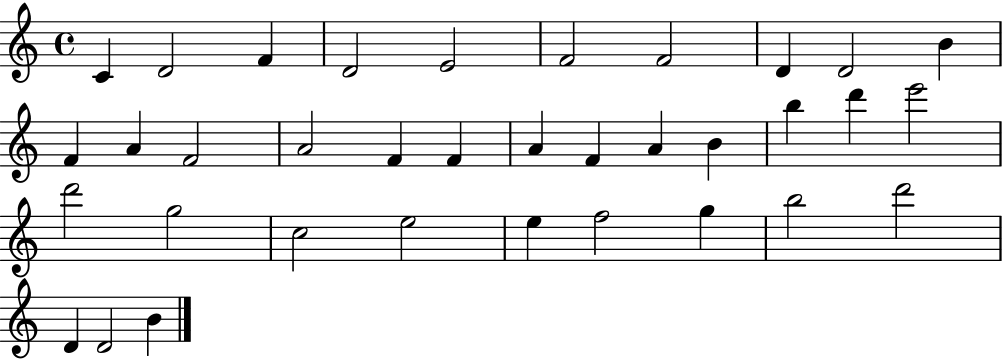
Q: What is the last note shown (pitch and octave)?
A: B4